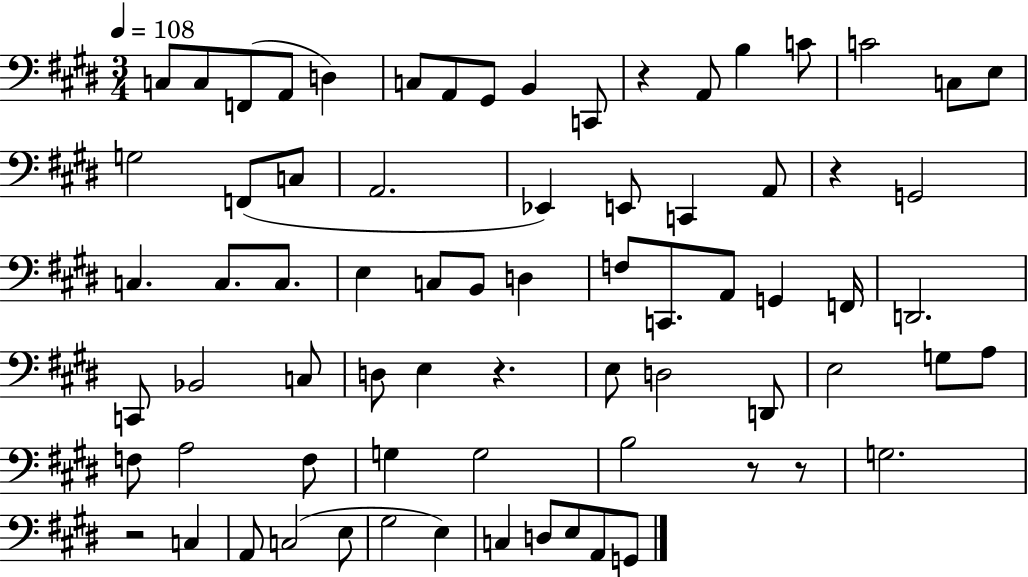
{
  \clef bass
  \numericTimeSignature
  \time 3/4
  \key e \major
  \tempo 4 = 108
  c8 c8 f,8( a,8 d4) | c8 a,8 gis,8 b,4 c,8 | r4 a,8 b4 c'8 | c'2 c8 e8 | \break g2 f,8( c8 | a,2. | ees,4) e,8 c,4 a,8 | r4 g,2 | \break c4. c8. c8. | e4 c8 b,8 d4 | f8 c,8. a,8 g,4 f,16 | d,2. | \break c,8 bes,2 c8 | d8 e4 r4. | e8 d2 d,8 | e2 g8 a8 | \break f8 a2 f8 | g4 g2 | b2 r8 r8 | g2. | \break r2 c4 | a,8 c2( e8 | gis2 e4) | c4 d8 e8 a,8 g,8 | \break \bar "|."
}